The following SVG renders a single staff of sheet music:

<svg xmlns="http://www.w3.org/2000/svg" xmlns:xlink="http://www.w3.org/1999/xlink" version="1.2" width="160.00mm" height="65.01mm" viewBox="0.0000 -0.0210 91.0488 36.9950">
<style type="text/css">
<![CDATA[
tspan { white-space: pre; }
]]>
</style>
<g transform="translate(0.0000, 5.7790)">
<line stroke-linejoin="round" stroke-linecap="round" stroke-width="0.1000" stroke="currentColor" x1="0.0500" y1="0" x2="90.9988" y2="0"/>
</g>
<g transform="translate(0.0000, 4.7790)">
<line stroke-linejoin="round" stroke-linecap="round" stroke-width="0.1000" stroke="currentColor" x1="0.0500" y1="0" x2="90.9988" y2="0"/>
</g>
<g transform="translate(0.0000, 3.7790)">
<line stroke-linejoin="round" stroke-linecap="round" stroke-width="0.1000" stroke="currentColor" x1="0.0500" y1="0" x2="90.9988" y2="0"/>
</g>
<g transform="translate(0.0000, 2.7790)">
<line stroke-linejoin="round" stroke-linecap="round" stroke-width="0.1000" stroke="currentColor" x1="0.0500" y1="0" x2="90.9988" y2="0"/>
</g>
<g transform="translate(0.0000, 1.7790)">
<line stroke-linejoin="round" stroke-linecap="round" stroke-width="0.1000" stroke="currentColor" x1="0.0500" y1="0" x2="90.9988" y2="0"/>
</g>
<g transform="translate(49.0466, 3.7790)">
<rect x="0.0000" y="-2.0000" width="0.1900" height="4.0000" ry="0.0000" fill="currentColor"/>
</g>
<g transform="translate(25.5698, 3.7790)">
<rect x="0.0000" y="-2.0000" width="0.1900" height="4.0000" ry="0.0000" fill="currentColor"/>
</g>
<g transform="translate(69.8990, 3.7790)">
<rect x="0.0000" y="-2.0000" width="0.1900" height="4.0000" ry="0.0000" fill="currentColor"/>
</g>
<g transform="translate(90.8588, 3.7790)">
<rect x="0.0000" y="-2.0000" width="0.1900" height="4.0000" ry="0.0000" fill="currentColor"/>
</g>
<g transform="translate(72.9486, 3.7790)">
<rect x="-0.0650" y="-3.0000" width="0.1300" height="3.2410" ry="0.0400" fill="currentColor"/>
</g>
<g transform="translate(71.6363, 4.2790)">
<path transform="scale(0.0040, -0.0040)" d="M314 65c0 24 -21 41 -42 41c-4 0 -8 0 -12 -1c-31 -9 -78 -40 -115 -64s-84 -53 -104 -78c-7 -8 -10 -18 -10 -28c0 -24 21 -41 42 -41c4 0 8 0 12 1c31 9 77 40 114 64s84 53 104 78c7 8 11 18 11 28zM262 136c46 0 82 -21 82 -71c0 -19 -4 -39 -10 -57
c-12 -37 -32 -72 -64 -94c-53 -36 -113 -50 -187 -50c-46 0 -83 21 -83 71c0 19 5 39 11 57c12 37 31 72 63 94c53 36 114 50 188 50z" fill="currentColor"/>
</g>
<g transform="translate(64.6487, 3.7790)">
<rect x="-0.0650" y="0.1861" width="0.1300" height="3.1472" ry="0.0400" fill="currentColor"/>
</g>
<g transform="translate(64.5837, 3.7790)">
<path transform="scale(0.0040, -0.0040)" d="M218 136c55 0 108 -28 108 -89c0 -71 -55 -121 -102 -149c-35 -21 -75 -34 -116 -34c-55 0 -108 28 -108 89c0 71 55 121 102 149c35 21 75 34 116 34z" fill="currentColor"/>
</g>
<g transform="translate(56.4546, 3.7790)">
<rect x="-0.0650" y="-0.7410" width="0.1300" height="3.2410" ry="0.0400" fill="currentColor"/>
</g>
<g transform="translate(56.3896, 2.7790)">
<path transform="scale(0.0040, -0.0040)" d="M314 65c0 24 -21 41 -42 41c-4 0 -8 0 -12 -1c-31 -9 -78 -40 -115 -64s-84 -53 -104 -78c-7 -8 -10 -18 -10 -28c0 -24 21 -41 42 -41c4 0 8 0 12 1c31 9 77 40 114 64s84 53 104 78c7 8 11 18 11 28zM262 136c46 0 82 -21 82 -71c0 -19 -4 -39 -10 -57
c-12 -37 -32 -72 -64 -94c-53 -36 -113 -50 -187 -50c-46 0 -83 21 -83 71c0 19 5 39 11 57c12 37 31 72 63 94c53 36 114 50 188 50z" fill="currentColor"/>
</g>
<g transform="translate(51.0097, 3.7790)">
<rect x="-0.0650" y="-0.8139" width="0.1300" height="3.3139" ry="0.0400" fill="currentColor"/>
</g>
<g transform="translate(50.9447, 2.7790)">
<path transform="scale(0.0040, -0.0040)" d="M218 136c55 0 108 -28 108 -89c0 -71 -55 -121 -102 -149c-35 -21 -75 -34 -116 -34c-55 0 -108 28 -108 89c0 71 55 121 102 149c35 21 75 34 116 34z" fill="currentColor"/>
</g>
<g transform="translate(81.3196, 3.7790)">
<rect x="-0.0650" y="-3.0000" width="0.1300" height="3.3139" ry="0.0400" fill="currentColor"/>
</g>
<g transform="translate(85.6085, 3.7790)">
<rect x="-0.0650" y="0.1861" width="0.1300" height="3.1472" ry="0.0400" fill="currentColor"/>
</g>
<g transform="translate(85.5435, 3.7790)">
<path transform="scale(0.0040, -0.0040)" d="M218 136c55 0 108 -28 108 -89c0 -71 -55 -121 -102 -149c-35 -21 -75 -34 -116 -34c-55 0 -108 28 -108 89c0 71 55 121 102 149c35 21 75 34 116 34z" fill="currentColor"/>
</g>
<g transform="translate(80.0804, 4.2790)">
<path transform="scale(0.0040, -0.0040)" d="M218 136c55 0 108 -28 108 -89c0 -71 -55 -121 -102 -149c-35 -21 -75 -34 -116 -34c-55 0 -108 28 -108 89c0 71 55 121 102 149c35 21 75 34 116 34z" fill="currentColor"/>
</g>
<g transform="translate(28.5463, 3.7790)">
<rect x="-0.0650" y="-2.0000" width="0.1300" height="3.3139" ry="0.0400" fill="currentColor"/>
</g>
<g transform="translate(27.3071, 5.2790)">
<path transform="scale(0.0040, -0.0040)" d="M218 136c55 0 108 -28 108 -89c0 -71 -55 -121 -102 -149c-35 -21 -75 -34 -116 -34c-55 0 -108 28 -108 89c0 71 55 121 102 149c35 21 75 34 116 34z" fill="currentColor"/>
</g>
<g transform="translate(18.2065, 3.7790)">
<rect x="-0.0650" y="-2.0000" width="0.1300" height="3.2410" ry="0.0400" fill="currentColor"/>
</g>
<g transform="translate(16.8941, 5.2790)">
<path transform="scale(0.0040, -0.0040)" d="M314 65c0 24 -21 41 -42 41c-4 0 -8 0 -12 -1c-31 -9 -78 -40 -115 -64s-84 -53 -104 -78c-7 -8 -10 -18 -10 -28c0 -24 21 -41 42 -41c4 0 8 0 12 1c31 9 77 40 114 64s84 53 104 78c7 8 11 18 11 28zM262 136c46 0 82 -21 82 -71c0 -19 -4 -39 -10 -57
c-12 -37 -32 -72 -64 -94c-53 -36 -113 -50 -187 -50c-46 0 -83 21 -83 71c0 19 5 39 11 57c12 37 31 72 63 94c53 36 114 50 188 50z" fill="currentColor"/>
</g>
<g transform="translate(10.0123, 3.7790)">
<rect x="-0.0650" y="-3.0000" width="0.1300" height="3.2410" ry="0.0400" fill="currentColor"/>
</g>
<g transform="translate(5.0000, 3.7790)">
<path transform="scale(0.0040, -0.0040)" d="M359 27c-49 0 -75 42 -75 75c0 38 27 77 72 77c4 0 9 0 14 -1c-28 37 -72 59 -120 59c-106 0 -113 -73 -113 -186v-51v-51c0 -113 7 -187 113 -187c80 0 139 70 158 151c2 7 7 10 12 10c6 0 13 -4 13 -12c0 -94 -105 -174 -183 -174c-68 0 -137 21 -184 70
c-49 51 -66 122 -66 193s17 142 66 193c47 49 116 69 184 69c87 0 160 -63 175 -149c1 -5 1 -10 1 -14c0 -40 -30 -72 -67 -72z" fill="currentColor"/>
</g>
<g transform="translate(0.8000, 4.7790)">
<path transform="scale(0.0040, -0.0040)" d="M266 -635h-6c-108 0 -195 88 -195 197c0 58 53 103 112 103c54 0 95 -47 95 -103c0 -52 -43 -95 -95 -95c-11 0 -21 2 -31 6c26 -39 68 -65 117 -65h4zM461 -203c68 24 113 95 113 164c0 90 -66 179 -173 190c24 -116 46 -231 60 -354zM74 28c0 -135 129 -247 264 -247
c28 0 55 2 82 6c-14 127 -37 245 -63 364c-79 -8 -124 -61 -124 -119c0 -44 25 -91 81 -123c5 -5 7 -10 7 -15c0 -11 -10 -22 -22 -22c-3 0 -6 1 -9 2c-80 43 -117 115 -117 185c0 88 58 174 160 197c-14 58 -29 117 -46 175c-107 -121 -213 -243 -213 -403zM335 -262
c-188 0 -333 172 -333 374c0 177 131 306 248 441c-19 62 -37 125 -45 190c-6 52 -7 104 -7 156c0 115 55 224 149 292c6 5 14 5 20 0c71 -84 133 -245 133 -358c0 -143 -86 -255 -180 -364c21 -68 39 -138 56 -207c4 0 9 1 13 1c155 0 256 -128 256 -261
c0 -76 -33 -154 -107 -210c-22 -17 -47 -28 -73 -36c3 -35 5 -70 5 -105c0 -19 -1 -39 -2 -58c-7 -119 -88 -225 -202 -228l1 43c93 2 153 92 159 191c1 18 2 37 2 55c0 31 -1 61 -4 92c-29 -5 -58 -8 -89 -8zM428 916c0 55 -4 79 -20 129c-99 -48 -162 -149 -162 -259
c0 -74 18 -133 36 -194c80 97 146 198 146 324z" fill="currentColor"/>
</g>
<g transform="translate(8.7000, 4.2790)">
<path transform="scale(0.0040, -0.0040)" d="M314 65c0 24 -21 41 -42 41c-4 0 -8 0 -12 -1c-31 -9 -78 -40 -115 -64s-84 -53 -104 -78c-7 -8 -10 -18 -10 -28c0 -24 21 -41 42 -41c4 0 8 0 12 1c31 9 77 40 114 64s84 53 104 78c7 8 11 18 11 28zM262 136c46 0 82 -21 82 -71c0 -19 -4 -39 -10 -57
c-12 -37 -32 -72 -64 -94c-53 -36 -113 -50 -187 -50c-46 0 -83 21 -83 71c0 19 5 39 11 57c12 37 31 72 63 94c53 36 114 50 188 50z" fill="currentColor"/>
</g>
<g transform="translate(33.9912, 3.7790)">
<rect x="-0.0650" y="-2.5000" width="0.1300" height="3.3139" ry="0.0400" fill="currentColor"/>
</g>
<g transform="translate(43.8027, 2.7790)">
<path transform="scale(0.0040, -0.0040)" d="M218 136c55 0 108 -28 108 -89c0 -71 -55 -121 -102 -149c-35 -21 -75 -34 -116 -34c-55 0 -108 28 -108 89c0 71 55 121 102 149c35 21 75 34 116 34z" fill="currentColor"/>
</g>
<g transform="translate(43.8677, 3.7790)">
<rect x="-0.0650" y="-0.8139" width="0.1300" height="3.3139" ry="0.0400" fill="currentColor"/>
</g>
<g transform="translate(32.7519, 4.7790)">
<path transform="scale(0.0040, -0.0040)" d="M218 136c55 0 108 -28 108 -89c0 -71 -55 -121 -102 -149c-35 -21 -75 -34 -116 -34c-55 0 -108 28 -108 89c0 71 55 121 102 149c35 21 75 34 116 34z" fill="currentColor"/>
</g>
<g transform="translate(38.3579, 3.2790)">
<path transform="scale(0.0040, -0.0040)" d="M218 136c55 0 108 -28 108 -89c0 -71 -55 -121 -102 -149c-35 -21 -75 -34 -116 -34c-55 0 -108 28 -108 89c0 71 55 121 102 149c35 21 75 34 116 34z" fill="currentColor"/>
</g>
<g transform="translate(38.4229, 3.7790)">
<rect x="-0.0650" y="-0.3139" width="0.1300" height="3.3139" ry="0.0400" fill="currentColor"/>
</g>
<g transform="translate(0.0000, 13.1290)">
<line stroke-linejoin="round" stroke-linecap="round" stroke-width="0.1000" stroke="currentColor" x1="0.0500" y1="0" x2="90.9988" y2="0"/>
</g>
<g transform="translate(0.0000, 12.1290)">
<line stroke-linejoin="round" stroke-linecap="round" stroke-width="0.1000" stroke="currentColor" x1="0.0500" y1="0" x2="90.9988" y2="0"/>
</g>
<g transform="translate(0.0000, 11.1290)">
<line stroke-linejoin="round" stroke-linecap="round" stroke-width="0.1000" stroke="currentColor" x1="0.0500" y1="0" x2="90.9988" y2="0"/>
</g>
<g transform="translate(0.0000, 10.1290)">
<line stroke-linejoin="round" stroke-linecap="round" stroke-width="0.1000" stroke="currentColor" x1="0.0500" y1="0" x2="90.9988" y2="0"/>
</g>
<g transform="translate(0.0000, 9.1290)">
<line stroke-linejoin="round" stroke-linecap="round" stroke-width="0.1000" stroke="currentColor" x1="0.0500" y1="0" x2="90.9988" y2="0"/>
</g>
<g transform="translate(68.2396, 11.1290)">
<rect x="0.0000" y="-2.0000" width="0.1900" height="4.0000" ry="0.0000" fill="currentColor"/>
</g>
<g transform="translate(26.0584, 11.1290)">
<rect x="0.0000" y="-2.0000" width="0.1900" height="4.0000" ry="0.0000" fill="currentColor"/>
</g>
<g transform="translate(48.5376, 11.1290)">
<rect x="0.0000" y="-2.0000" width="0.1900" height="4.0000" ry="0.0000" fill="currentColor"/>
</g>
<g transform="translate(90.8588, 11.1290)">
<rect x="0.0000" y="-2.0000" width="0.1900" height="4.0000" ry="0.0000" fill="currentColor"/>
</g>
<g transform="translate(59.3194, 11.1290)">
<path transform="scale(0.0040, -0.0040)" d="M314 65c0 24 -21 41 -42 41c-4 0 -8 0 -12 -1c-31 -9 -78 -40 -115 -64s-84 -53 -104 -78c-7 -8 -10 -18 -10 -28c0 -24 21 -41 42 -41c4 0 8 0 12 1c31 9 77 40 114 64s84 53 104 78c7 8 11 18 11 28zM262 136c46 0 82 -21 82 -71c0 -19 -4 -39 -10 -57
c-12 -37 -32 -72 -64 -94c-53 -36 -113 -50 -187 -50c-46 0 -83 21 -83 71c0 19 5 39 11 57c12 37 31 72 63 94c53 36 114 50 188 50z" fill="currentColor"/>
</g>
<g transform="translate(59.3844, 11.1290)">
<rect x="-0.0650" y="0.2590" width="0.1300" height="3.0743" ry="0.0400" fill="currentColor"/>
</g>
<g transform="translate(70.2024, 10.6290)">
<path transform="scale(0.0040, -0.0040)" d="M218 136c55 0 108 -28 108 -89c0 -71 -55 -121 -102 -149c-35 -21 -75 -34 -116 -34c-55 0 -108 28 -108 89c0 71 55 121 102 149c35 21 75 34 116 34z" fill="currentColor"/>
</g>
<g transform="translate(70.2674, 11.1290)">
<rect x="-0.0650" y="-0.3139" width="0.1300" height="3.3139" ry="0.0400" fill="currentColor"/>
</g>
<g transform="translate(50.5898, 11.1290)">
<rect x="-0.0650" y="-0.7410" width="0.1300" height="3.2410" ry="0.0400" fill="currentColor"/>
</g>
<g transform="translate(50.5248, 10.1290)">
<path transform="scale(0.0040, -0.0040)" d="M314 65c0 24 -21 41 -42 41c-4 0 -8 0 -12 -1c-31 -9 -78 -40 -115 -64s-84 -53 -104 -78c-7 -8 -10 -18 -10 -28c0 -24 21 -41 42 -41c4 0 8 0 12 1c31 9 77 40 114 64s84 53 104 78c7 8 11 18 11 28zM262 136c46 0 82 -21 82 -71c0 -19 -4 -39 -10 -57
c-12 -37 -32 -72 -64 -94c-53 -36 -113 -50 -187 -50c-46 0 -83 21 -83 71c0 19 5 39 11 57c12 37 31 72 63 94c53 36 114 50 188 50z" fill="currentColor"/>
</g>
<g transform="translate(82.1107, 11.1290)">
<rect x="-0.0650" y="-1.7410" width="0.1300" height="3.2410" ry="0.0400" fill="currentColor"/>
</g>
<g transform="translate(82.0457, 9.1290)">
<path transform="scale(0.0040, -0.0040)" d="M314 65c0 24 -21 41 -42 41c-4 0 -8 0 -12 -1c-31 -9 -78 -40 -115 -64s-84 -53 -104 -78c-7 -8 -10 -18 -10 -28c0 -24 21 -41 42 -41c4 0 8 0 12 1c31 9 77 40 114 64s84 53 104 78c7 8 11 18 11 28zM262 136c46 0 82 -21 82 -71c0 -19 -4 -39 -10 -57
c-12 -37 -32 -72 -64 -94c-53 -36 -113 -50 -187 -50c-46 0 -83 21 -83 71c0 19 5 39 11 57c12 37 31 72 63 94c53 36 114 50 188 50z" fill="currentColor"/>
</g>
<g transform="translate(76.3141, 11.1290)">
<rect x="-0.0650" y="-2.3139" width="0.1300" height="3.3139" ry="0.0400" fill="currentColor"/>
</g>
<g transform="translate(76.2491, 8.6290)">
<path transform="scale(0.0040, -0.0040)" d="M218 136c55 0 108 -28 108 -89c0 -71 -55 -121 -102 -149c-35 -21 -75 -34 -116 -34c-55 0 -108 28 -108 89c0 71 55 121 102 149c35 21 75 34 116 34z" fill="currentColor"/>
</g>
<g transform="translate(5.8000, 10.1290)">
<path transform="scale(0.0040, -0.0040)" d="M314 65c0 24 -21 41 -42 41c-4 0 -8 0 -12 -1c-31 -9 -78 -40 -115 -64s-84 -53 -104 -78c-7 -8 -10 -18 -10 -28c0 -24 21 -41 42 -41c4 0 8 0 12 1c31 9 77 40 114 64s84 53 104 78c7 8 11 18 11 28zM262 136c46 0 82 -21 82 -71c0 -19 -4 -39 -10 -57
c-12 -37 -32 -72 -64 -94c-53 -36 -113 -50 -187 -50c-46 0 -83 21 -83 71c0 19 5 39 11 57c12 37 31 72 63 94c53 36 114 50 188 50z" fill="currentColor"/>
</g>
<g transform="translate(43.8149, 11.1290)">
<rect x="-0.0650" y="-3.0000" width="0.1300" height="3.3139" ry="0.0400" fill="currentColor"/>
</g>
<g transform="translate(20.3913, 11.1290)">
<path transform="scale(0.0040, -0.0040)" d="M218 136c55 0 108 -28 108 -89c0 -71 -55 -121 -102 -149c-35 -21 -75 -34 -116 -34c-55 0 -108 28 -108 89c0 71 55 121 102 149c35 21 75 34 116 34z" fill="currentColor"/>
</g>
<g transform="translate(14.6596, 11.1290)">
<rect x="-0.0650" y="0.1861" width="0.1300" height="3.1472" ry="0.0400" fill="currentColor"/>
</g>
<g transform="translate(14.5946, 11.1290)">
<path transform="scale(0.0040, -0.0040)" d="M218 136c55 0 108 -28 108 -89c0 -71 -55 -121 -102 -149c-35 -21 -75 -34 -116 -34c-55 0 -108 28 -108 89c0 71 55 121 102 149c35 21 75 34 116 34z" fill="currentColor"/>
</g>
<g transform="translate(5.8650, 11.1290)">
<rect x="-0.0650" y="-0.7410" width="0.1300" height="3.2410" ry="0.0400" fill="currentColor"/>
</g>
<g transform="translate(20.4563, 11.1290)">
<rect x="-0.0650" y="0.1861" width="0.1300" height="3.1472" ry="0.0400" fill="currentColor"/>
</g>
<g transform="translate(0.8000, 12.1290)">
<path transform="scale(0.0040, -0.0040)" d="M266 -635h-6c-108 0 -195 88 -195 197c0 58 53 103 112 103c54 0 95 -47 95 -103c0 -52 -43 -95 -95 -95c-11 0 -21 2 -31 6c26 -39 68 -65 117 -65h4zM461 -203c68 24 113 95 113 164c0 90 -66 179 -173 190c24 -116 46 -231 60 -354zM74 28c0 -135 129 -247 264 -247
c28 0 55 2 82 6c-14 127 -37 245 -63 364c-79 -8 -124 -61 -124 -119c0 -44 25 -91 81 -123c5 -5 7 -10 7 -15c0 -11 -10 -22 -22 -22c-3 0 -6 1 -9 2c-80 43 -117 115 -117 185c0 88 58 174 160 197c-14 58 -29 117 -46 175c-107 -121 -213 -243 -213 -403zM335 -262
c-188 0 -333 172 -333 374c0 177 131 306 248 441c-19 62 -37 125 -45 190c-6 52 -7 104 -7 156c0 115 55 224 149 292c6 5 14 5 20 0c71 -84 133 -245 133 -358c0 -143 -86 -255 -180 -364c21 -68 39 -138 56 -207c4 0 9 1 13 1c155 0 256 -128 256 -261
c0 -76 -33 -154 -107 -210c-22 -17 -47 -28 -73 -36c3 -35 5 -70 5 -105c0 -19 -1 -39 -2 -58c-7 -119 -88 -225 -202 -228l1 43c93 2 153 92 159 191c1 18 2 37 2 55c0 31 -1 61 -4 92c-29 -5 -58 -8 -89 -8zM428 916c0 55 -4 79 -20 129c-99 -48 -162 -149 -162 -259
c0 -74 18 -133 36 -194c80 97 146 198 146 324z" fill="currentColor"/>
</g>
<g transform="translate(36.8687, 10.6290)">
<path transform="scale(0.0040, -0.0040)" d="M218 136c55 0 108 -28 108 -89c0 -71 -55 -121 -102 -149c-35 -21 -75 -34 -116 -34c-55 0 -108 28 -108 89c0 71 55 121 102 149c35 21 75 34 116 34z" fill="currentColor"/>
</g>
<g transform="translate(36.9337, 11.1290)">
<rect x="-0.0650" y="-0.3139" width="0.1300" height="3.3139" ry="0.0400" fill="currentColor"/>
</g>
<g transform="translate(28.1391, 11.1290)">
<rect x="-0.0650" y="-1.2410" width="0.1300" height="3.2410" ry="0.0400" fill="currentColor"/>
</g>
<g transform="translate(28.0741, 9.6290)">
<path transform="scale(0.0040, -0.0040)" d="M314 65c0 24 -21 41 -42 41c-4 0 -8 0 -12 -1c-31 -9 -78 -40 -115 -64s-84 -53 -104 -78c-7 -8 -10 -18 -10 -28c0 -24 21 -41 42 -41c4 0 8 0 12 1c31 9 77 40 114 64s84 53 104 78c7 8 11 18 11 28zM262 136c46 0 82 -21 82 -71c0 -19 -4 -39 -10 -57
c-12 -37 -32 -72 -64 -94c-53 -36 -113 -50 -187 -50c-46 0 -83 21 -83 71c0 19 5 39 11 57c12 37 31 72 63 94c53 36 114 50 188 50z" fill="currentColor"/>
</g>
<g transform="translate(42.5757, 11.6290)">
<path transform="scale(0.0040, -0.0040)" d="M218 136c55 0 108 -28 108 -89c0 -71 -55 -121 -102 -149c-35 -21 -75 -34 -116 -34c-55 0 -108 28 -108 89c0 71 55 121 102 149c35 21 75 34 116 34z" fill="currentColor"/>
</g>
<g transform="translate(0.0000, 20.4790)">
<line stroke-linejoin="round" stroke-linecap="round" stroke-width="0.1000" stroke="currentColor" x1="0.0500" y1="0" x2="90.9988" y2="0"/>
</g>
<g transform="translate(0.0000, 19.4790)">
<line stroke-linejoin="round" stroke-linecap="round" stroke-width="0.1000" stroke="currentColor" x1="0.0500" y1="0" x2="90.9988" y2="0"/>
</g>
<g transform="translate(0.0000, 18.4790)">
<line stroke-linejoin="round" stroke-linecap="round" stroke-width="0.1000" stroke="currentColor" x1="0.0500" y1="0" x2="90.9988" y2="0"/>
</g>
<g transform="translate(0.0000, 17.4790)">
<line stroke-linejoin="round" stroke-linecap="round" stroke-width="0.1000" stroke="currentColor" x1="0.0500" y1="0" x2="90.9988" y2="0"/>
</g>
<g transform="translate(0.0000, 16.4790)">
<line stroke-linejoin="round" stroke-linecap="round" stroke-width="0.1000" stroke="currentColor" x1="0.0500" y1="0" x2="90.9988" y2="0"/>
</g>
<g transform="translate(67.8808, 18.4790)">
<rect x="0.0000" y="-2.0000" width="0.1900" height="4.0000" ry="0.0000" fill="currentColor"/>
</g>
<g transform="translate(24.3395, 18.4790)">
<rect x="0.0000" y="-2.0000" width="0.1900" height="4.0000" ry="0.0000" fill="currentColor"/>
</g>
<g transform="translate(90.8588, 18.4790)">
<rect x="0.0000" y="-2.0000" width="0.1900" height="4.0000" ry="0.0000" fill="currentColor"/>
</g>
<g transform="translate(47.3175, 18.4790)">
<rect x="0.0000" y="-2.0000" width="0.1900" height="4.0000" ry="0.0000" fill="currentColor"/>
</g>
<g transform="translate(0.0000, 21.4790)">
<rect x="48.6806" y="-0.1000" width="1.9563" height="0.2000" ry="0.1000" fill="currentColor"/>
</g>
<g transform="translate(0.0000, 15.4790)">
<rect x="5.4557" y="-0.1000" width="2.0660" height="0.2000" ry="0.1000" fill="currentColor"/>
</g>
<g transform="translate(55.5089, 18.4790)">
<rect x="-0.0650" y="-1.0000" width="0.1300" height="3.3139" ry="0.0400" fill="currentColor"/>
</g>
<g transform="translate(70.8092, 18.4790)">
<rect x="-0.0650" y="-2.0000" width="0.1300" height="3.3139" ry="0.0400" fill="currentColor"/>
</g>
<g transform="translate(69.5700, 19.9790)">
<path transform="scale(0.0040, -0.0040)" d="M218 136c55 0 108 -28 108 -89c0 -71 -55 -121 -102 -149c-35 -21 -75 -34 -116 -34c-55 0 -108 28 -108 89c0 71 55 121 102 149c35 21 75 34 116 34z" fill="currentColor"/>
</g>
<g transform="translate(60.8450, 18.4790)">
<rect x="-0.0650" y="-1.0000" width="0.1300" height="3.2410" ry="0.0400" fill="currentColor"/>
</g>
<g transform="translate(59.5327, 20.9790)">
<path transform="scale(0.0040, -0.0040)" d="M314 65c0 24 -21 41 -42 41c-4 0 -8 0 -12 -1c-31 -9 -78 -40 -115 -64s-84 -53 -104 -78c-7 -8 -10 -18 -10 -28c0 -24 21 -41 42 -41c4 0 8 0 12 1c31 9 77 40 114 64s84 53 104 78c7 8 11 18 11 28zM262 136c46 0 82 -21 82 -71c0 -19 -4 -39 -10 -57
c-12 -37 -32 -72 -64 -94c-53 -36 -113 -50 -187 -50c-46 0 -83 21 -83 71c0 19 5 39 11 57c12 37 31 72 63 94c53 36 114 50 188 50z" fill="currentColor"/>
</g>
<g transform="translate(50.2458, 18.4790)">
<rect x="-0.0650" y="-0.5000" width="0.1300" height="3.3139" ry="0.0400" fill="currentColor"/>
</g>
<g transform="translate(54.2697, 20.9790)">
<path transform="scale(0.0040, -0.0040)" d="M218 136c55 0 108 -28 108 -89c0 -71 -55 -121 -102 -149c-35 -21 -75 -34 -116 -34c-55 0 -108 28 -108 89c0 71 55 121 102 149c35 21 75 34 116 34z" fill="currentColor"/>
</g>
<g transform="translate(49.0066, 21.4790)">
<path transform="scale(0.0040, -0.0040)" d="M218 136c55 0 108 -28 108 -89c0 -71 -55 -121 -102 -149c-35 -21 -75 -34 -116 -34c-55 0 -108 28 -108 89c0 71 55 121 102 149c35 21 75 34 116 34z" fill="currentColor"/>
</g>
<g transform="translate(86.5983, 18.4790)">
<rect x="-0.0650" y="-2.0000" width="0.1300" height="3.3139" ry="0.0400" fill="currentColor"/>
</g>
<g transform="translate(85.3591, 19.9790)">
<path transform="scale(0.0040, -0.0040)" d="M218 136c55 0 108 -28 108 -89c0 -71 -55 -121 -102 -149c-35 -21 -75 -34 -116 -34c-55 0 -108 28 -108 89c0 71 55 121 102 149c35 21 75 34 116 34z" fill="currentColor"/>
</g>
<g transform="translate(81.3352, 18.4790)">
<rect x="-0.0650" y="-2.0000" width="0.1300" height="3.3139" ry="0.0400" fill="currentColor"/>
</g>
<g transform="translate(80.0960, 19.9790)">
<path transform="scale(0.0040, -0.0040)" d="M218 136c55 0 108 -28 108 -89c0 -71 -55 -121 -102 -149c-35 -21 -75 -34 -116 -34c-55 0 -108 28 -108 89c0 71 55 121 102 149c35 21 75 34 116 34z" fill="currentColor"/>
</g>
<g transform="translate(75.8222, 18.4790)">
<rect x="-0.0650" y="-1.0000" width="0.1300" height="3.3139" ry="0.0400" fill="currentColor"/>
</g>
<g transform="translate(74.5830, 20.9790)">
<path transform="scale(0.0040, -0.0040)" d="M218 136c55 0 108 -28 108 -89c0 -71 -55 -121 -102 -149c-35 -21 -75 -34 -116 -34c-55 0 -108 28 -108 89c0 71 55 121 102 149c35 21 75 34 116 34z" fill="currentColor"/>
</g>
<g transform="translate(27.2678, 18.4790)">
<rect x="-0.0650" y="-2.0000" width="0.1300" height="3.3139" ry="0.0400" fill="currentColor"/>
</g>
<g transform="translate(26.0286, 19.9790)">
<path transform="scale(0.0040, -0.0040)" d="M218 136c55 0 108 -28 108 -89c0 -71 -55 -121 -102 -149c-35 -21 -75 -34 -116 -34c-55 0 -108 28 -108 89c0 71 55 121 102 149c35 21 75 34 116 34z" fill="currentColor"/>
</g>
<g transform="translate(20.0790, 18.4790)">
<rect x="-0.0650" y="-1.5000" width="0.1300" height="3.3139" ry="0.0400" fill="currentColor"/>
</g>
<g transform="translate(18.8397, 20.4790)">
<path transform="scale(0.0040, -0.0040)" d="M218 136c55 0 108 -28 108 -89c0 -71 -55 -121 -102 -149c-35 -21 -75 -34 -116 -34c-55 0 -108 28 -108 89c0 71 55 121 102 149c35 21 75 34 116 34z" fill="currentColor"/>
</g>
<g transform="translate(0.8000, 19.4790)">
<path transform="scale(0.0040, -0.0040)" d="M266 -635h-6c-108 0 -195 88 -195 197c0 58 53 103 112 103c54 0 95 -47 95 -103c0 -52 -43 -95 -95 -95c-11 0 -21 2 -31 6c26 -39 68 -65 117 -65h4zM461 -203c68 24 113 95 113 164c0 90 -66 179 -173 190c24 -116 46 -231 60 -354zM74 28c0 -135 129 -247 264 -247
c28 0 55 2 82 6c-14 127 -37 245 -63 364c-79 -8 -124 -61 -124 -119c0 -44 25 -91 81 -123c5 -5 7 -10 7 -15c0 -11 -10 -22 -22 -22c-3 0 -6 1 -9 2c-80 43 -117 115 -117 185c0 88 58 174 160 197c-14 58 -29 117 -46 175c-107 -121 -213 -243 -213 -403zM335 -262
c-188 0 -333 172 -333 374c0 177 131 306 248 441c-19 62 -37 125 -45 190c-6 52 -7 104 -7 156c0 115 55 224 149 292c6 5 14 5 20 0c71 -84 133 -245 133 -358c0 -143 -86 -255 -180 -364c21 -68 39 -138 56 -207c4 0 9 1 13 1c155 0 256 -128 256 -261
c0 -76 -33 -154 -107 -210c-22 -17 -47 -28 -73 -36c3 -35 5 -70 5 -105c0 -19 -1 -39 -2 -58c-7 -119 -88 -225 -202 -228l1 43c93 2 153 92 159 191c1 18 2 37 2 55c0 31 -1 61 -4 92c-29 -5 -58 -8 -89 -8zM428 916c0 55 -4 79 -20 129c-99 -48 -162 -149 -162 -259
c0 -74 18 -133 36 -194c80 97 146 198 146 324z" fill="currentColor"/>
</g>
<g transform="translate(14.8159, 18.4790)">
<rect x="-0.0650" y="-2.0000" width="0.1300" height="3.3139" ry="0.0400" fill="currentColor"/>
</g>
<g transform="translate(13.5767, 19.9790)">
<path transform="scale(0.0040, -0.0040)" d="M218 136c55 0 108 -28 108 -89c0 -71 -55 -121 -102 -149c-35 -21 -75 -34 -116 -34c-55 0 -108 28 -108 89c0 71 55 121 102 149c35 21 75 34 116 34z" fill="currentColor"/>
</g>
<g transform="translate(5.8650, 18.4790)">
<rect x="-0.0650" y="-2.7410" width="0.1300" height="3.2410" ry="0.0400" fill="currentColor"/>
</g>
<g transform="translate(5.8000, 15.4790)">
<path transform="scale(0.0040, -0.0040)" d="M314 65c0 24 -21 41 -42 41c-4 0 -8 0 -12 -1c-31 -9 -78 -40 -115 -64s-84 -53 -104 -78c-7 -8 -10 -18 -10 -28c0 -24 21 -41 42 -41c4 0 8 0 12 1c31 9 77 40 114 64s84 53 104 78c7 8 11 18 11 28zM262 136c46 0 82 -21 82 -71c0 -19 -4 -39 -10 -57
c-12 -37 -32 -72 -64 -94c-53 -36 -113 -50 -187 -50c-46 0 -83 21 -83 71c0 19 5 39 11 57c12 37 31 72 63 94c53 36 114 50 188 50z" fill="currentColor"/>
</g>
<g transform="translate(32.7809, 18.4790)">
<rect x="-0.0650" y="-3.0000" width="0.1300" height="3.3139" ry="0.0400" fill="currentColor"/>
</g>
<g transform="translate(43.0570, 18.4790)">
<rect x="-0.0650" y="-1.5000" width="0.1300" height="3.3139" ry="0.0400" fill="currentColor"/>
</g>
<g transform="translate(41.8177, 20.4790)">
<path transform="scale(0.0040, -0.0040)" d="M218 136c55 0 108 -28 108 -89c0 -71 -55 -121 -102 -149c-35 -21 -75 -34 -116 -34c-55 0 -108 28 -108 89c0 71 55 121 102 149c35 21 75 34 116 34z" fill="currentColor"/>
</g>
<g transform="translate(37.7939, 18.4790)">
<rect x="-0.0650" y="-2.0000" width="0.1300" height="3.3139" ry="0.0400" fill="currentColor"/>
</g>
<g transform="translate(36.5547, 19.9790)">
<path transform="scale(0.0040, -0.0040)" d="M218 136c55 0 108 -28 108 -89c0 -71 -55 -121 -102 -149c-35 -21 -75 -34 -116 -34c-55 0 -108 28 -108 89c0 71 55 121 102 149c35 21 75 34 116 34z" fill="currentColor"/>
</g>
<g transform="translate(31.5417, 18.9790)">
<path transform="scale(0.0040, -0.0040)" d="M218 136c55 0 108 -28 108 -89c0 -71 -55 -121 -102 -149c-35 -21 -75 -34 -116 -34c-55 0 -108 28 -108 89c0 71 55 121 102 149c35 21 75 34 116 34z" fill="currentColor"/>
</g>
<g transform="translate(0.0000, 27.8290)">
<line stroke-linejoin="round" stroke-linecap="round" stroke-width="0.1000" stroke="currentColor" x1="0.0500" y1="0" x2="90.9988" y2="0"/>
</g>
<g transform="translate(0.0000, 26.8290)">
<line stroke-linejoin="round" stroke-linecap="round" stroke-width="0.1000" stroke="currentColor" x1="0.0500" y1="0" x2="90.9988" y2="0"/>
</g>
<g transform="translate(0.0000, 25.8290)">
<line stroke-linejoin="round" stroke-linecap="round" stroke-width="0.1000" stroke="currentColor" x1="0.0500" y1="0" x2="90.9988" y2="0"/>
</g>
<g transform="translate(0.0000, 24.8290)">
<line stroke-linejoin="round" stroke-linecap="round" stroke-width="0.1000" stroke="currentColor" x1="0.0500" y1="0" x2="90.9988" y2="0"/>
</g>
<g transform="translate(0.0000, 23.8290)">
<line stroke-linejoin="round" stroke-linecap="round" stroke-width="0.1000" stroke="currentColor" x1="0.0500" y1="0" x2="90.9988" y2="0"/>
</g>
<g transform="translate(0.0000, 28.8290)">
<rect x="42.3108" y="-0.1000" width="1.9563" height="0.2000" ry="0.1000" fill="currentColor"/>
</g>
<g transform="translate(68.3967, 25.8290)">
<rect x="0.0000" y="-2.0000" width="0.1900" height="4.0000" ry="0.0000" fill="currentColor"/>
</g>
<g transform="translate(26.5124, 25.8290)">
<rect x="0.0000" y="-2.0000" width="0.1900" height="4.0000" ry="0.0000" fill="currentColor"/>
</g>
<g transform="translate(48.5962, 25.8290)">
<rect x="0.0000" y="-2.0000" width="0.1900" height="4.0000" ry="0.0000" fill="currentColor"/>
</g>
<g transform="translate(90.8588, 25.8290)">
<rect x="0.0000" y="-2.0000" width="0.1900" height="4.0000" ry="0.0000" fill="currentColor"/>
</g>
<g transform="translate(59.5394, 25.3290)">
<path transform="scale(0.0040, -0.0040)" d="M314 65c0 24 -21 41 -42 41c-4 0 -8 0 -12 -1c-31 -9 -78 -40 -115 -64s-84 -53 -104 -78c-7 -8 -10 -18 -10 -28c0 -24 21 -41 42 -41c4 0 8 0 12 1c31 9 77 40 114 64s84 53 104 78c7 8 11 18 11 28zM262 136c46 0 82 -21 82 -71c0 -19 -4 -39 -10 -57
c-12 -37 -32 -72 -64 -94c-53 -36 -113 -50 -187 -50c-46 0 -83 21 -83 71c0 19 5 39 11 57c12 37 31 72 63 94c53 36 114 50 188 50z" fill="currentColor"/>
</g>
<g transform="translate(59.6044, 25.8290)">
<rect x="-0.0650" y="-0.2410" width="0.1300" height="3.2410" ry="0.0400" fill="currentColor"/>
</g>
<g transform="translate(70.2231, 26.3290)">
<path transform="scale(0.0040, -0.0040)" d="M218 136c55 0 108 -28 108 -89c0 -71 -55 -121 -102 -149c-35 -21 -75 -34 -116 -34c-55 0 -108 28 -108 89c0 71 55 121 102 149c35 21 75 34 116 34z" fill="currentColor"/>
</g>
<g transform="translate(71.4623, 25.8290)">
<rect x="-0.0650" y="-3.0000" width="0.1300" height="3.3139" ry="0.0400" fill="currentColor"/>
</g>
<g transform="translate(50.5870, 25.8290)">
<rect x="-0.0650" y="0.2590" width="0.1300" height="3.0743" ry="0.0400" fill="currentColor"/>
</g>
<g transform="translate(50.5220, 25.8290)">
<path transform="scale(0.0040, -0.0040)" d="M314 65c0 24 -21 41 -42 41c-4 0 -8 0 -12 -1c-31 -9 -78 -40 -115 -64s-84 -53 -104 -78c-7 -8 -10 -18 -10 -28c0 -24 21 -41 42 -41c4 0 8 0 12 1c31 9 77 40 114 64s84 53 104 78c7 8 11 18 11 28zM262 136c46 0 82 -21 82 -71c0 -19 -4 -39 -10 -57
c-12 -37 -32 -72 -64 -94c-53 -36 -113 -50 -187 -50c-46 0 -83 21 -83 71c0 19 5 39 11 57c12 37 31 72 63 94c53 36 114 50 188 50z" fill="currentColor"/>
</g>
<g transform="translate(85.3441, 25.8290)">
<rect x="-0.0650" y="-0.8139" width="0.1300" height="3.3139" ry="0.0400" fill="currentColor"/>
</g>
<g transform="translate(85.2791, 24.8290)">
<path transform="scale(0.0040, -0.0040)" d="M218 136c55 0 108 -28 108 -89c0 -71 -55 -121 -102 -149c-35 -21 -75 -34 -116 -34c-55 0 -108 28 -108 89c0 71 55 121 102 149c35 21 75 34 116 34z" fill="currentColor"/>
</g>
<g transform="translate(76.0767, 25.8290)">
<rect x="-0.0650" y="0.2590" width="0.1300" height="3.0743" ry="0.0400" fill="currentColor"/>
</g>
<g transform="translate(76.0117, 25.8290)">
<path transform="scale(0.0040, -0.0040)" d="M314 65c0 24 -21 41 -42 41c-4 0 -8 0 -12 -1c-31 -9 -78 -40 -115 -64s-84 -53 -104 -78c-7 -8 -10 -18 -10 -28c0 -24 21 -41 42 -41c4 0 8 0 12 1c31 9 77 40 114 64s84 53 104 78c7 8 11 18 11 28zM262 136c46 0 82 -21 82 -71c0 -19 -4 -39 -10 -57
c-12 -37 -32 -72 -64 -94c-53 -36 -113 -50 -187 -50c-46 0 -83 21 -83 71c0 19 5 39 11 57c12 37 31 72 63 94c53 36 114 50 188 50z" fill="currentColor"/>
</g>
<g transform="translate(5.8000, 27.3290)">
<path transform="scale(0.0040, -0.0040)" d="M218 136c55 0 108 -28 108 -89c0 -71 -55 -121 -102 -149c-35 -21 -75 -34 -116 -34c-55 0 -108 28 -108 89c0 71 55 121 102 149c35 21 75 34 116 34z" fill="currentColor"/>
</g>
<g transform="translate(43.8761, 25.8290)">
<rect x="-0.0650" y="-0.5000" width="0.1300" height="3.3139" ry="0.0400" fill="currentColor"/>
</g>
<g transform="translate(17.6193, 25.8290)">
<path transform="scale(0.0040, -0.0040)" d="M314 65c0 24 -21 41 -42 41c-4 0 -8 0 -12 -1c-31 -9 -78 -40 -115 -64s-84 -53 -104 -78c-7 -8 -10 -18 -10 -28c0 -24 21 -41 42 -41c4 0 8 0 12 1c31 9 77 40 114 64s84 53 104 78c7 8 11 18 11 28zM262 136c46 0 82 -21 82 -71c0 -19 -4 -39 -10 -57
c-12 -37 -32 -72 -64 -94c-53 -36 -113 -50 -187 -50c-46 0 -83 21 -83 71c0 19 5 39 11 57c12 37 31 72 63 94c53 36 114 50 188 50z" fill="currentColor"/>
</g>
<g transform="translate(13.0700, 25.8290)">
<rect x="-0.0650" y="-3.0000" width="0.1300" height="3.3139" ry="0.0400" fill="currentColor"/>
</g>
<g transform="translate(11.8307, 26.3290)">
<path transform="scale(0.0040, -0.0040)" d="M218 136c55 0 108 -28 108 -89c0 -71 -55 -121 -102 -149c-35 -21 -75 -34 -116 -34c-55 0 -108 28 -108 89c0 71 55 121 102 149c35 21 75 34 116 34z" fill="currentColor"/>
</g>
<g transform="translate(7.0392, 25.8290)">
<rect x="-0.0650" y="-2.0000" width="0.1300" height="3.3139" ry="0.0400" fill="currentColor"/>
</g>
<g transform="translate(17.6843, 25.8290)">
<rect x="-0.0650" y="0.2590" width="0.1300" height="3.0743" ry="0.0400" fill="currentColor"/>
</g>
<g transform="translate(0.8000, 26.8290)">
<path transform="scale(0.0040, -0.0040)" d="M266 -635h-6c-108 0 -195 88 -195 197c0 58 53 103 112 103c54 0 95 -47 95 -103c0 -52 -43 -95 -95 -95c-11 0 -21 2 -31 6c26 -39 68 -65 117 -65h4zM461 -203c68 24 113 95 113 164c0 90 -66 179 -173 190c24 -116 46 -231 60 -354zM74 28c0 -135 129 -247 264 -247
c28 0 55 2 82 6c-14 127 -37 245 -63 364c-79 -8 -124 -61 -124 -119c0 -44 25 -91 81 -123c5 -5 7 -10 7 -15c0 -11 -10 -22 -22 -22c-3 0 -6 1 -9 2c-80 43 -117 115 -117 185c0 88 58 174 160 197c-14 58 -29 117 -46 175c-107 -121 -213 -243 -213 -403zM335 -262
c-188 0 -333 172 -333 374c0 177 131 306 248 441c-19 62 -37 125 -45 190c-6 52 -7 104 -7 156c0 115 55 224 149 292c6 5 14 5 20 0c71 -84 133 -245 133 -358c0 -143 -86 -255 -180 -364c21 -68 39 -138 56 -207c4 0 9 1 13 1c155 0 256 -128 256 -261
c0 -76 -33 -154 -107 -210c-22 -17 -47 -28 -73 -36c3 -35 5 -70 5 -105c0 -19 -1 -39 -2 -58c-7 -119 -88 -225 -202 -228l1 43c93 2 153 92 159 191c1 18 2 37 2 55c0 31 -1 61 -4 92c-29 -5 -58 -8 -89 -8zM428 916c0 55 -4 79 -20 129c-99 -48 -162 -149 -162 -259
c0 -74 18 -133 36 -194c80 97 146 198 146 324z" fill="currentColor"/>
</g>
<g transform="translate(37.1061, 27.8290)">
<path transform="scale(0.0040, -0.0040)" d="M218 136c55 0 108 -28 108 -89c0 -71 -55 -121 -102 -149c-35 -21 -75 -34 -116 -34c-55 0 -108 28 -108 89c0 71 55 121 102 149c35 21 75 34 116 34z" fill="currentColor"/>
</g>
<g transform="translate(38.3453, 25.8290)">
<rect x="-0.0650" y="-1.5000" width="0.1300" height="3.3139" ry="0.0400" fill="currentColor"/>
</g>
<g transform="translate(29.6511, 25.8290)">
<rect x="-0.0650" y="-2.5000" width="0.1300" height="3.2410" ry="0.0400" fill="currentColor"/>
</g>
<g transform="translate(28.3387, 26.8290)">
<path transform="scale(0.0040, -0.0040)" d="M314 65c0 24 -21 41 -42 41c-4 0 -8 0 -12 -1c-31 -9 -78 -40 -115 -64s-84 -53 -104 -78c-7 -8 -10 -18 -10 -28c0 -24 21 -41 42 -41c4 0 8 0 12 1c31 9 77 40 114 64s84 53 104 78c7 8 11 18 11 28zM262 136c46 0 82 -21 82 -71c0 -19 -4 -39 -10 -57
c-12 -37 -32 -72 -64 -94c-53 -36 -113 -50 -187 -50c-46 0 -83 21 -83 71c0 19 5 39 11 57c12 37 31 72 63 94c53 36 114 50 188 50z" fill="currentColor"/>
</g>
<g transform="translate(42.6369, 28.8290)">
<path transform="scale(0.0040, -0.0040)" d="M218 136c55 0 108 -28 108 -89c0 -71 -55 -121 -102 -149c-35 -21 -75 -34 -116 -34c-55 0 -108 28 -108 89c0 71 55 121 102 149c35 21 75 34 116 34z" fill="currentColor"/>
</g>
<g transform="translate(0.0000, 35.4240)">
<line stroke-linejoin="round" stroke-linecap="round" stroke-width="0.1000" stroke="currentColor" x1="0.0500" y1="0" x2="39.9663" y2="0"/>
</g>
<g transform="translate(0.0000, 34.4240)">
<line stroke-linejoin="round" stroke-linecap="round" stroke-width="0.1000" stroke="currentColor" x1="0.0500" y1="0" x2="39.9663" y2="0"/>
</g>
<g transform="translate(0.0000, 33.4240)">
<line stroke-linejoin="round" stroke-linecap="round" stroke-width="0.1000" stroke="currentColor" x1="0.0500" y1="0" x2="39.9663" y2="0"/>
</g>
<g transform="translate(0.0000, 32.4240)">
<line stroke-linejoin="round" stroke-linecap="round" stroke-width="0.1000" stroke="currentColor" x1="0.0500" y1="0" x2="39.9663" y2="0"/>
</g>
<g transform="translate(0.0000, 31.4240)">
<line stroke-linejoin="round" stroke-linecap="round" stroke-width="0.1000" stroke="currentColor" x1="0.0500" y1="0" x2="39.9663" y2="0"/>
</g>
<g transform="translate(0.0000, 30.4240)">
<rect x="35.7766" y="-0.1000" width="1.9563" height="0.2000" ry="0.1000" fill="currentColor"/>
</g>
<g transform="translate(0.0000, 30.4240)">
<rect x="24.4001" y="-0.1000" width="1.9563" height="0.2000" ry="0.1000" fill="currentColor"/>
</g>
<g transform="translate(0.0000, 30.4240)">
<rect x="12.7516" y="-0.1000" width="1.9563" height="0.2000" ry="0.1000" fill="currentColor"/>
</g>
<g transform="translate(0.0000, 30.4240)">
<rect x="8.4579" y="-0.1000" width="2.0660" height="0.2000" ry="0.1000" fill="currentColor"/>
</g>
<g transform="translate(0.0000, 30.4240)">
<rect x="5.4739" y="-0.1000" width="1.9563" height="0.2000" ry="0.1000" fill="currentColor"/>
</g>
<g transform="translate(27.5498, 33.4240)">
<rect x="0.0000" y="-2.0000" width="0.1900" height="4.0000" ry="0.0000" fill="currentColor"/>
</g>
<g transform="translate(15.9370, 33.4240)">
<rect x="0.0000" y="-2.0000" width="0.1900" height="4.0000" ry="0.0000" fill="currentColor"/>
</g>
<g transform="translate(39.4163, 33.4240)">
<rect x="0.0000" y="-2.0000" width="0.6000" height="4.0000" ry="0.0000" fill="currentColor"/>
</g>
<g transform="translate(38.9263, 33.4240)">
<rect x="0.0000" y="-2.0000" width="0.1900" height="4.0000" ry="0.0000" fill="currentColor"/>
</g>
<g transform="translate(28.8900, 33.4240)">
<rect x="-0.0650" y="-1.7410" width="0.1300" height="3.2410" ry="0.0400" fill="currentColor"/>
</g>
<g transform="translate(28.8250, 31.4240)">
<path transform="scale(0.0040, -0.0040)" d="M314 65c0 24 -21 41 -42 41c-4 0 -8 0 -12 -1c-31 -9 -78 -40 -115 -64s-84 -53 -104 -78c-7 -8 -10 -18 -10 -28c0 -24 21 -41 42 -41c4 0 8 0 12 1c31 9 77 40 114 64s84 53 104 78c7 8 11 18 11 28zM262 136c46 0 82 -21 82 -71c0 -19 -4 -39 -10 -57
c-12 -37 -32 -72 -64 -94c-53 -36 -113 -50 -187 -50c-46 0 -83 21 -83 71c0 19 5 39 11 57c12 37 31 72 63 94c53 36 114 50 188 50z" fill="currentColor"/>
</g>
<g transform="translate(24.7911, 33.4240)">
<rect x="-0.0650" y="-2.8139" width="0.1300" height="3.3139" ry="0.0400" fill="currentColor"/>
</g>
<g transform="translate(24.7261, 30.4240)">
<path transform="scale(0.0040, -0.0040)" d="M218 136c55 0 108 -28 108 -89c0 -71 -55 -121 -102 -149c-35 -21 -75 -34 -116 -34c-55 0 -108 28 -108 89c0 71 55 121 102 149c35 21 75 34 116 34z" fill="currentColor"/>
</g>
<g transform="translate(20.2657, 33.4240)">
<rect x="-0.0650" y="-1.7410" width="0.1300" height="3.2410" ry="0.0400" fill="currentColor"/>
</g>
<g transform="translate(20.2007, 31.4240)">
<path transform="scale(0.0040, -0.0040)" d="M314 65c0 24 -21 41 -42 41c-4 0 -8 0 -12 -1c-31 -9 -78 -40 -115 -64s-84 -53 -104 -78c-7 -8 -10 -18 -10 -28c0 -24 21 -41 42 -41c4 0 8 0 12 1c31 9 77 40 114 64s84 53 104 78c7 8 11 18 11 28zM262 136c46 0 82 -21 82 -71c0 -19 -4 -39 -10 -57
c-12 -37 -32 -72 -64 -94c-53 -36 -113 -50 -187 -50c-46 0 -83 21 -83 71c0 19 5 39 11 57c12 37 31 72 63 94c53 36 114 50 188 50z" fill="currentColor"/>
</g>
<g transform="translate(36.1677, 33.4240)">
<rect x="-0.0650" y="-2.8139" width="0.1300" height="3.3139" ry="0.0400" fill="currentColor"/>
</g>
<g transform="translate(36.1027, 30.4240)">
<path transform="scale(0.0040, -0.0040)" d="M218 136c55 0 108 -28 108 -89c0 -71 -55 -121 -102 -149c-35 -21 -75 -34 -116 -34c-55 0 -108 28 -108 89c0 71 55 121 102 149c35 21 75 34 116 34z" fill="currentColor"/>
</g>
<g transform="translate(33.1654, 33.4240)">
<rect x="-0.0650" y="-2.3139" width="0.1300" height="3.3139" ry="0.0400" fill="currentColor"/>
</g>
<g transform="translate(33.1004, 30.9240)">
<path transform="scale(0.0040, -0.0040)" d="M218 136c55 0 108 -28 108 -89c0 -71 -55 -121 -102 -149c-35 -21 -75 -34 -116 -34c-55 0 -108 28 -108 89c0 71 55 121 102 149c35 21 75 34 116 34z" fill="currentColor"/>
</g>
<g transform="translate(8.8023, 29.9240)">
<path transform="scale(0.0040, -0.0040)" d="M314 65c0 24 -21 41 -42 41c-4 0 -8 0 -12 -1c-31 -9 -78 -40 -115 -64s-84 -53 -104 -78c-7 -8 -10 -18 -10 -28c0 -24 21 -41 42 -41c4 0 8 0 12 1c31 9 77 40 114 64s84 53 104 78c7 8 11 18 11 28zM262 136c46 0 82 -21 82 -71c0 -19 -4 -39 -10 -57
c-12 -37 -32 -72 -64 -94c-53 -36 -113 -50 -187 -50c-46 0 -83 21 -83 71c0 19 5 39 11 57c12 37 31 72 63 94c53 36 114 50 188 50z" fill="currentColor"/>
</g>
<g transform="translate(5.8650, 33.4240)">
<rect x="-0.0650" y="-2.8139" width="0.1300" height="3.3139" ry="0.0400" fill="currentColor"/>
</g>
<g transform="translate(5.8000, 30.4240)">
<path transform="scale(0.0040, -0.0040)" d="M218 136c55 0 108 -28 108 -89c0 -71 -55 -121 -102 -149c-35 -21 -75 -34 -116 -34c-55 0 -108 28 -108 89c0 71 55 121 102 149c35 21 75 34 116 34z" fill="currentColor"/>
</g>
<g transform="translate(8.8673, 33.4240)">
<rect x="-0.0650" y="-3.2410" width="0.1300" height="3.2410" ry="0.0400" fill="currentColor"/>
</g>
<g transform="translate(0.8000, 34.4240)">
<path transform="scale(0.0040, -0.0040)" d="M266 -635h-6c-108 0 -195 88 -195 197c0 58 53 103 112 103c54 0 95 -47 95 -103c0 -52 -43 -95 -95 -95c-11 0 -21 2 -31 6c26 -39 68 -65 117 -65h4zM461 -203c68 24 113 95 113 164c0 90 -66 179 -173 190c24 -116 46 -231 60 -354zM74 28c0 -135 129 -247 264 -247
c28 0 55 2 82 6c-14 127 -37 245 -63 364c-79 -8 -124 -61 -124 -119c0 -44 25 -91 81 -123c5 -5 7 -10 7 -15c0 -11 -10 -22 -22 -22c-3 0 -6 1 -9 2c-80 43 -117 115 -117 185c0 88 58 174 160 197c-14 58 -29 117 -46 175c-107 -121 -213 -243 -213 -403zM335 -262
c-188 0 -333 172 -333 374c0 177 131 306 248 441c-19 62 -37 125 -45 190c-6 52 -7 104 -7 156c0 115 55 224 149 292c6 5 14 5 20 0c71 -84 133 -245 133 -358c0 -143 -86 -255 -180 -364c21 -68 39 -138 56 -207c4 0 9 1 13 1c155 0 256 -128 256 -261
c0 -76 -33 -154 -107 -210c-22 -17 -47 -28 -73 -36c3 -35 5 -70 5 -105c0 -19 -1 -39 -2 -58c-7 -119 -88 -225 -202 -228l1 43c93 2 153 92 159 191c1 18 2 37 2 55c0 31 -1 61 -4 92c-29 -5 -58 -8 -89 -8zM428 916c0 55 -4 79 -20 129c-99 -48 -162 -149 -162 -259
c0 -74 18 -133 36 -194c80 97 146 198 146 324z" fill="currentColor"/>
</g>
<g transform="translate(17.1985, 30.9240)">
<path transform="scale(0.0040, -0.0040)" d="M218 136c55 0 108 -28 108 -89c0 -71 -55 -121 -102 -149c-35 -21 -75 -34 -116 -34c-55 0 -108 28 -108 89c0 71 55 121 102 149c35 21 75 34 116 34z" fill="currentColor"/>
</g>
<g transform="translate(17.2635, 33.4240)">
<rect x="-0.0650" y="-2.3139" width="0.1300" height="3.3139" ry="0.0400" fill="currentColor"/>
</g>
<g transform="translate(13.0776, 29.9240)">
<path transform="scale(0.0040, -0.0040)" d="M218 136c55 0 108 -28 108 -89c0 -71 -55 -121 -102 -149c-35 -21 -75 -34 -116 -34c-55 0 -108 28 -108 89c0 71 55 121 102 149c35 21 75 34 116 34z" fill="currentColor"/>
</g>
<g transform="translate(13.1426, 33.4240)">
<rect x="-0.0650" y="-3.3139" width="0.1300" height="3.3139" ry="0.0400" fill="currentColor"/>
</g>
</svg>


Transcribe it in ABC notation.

X:1
T:
M:C
L:1/8
K:C
A4 F4 | F2 G2 c2 d2 | d2 d4 B2 | A4 A2 B2 |
d4 B2 B2 | e4 c2 A2 | d4 B4 | c2 g2 f4 |
a4 F2 E2 | F2 A2 F2 E2 | C2 D2 D4 | F2 D2 F2 F2 |
F2 A2 B4 | G4 E2 C2 | B4 c4 | A2 B4 d2 |
a2 b4 b2 | g2 f4 a2 | f4 g2 a2 |]